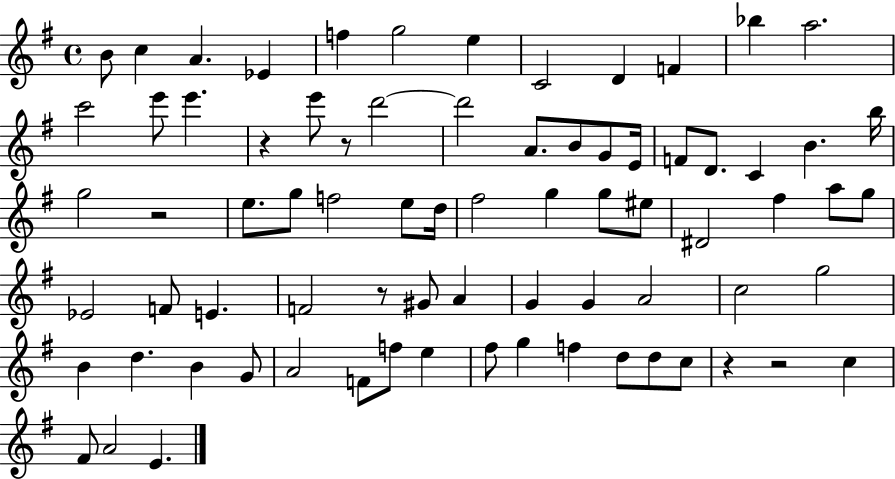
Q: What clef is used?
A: treble